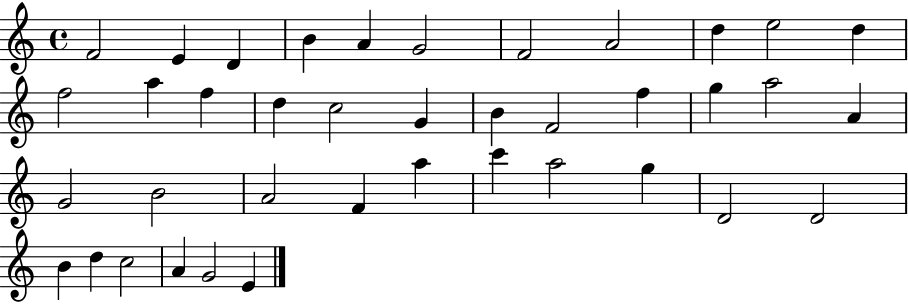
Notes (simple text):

F4/h E4/q D4/q B4/q A4/q G4/h F4/h A4/h D5/q E5/h D5/q F5/h A5/q F5/q D5/q C5/h G4/q B4/q F4/h F5/q G5/q A5/h A4/q G4/h B4/h A4/h F4/q A5/q C6/q A5/h G5/q D4/h D4/h B4/q D5/q C5/h A4/q G4/h E4/q